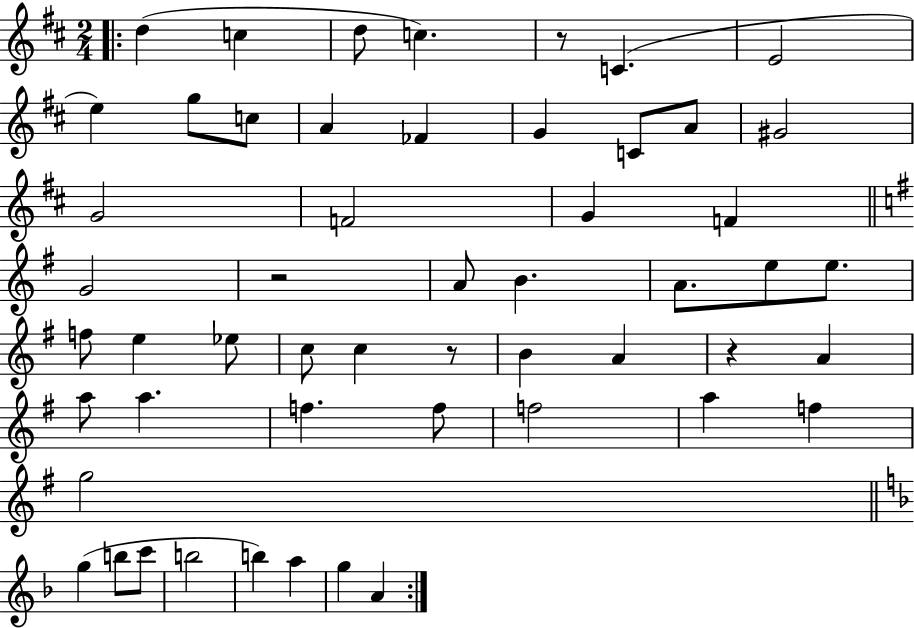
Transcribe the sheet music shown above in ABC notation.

X:1
T:
M:2/4
L:1/8
K:D
|: (d2 =c2 | d =c3) | z (=C3 | E4 |
e2) g =c | A2 _F2 | G2 =C A | ^G4 |
G4 | =F4 | G2 =F2 ||
K:G
G4 | z4 | A B3 | A3/2 e e3/2 |
=f e2 _e | c c2 z | B2 A2 | z2 A2 |
a a3 | =f3 =f | =f4 | a2 =f2 |
g4 ||
K:F
(g2 =b c' | =b4 | =b2) a2 | g2 A2 :|